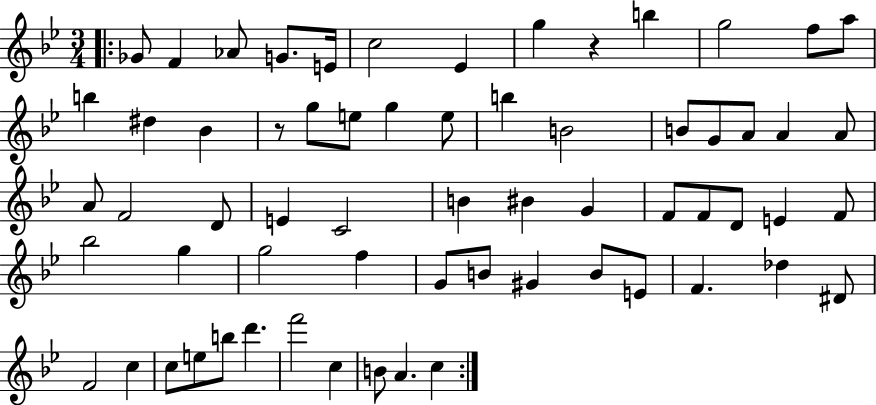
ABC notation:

X:1
T:
M:3/4
L:1/8
K:Bb
|: _G F2 _A =G3/2 =E/2 | c4 E2 | g2 z2 =b2 | g4 f a |
=b2 ^d2 _B2 | z g =e g2 =e | =b2 =B4 | =B G A A2 A |
A F4 D | =E2 C4 | =B2 ^B2 G2 | F F D =E2 F |
b4 g2 | g4 f2 | G =B ^G2 =B =E | F3 _d2 ^D |
F4 c2 | c =e =b d'3 | f'4 c2 | =B A3 c2 :|